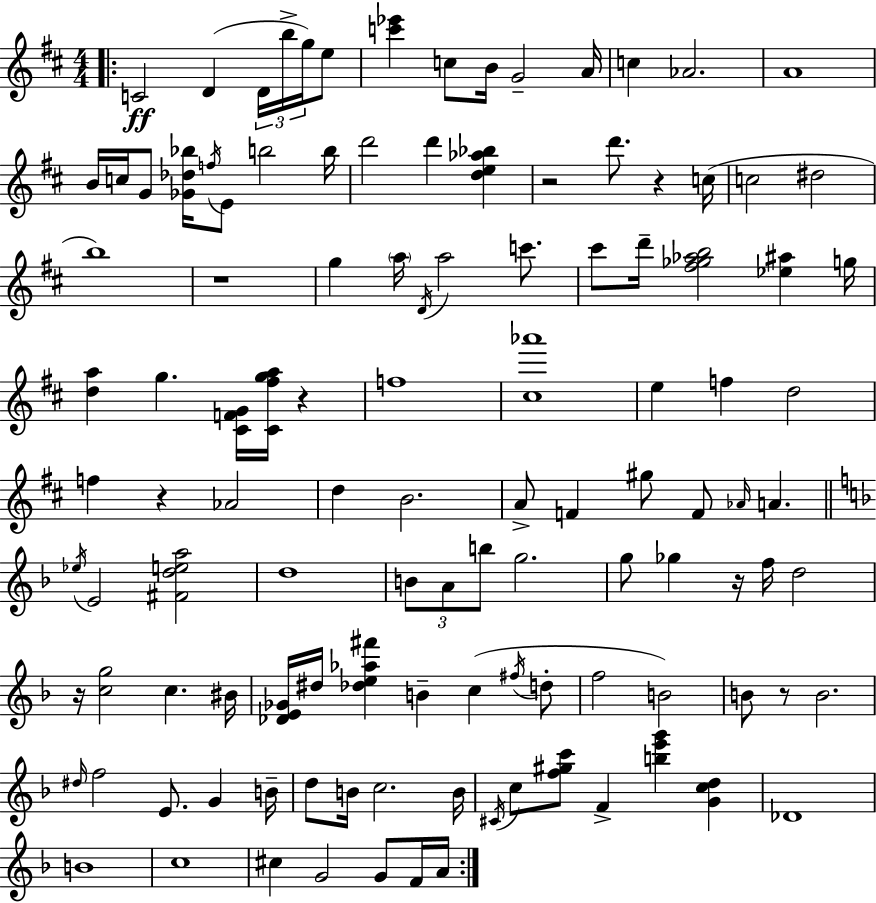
X:1
T:
M:4/4
L:1/8
K:D
|: !ff!=C4 (D2 (3D/2 !accent!b/2 g/2) e | [=c'_e']2 =c B/2 !tenuto!G4 A/2 | =c2 _A6 | A8 |
B/2 =c/2 G [_G_d_b]/2 {/=f/2} E =b4 =b/2 | d'4 d'2 [de_a_b]2 | z4 d'3/2 z2 (=c/2 | =c4 ^d4 |
b8) | z8 | g2 a/2 {/D/2} a4 =c'3/2 | c' !tenuto!d'/2 [f_g_ab]4 [_e^a]2 =g/2 |
[da]2 g3 [C=FG]/2 [C^fga]/2 z2 | =f8 | [c_a']8 | e2 =f2 d4 |
=f2 z2 _A4 | d2 B6 | !accent!A =F2 ^g =F {_A/2} =A3 ||
K:Dm
{/_e/2} =E4 [^Fd=ea]4 | d8 | (3=B A =b g6 | g _g2 z/2 f/2 d4 |
z/2 [cg]4 c3 ^B/2 | [_DE_G]/2 ^d/2 [_de_a^f']2 !tenuto!=B2 (c2 {/^f/2} .=d | f4 =B4) | =B z =B6 |
{^d/2} f4 E3/2 G2 !tenuto!=B/2 | d =B/2 c6 =B/2 | {/^C/2} =c [f^g=c'] !accent!F2 [=be'=g']2 [=G=cd]2 | _D8 |
=B8 | c8 | ^c2 G4 G F/2 A/2 :|